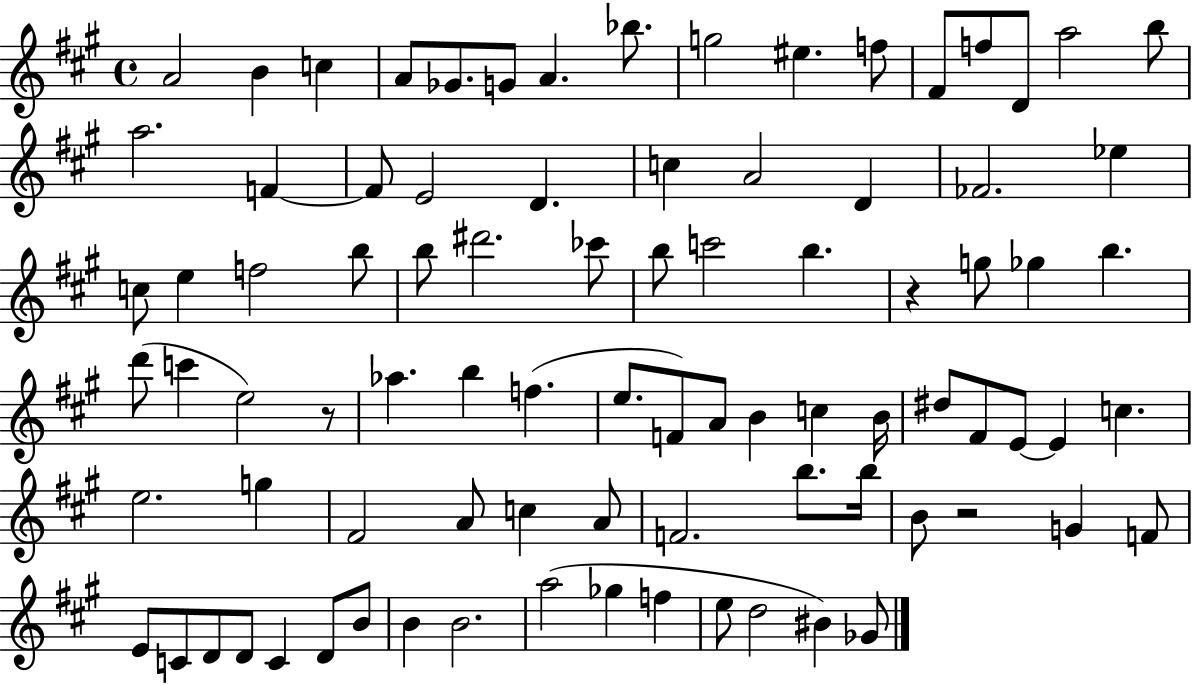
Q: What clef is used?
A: treble